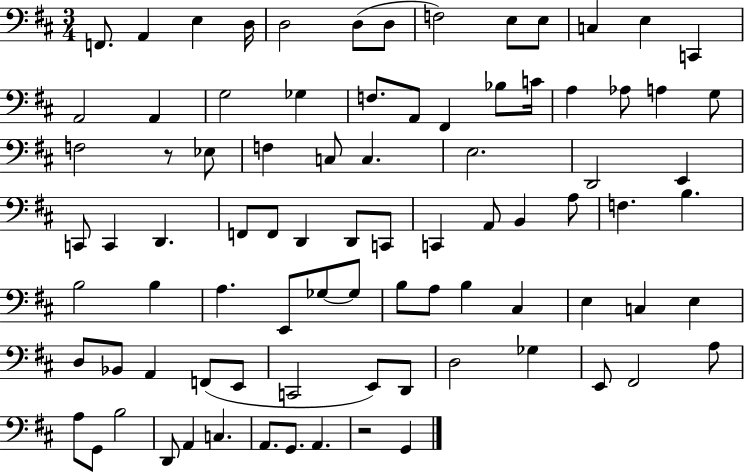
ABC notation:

X:1
T:
M:3/4
L:1/8
K:D clef=bass
=F,,3/2 A,,2 E,2 D,/2 | D,4 (D, D, | =F,4) E, E, | =C,2 E,2 =C,,2 |
A,,4 A,,2 | G,4 _G,2 | =F,3/2 A,, ^F,,2 _B, =C/2 | A,2 _A, =A,2 G, |
=F,4 z _E, | =F,2 =C, =C,3 | E,6 | D,,4 E,,2 |
=C,, =C,,2 D,,3 | =F,, =F,, D,,2 D,, =C,, | =C,,2 A,, B,,2 A, | =F,3 B,3 |
B,4 B,2 | A,3 E,, _G,- _G, | B, A, B,2 C,2 | E,2 =C,2 E,2 |
D, _B,, A,,2 (=F,, E,, | =C,,4 E,,) D,, | D,4 _G,2 | E,, F,,4 A, |
A, G,, B,4 | D,, A,,2 =C,3 | A,,3/2 G,,3/2 A,,3 | z4 G,,2 |]